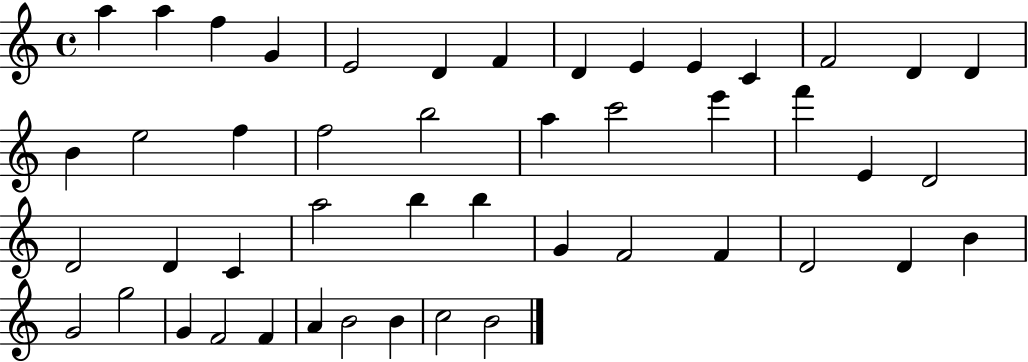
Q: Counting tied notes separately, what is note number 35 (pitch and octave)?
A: D4